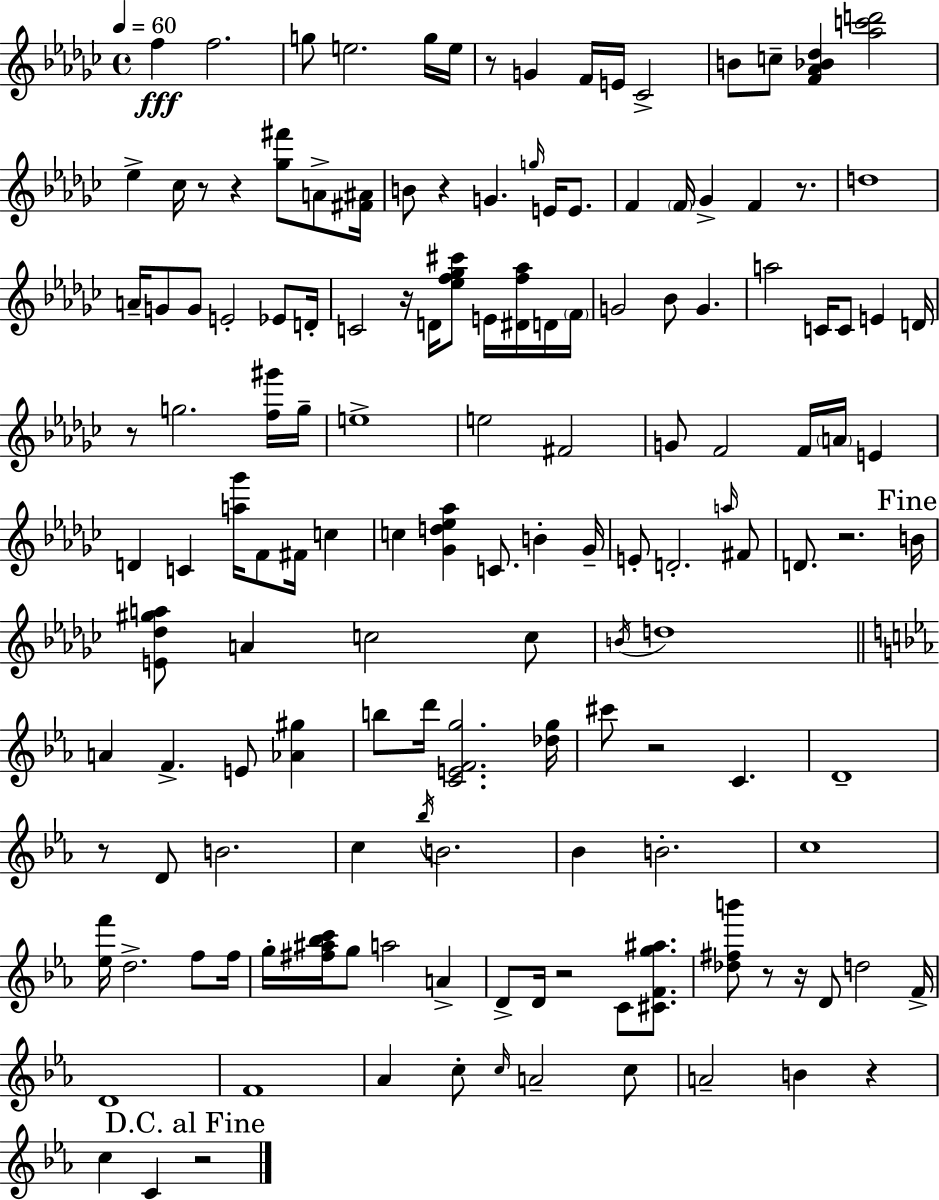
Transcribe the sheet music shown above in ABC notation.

X:1
T:
M:C
L:1/8
Q:1/4=60
K:Ebm
!fff!f2 f6 | =g =e6 =g/2 =e/2 | z =G2 F/2 =E/2 !accent!C4 | =B !tenuto!=c [FA_Bd]2 [a=c'=d']4 |
!accent!e2 c/2 z z2 [g^f'] !accent!=A [^F^A]/2 | =B z2 =G3 {=g/2} =E/2 =E3/2 | F2 F/2 !accent!G2 F2 z3/2 | =d8 |
!tenuto!=A/2 =G =G .=E4 _E .=D/2 | =C4 z/2 =D/2 [efg^c'] =E/2 [^Dfa]/2 =D/2 F/2 | =G4 B =G3 | =a4 =C/2 =C =E2 =D/2 |
z =g6 [f^g']/2 !tenuto!=g/2 | !accent!=e8 | =e4 ^F4 | =G F4 F/2 =A/2 =E2 |
=D2 =C2 [=ag']/2 F ^F/2 =c2 | =c2 [G=dea]2 =C3/2 .=B2 !tenuto!G/2 | .=E .=D6 {=a/2} ^F | =D3/2 z6 =B/2 "^Fine"|
[=Ed^g=a] =A2 =c4 =c | {/=B/2} =d8 ||
K:Cm
=A2 !accent!F3 =E [_A^g]2 | =b d'/2 [C=EFg]6 [_dg]/2 | ^c' z4 =C3 | !tenuto!D8 |
z D =B6 | c2 {/b/2} =B6 | B2 .=B6 | c8 |
[ef']/2 !accent!d6 f f/2 | .g/2 [^f^abc']/2 g =a4 !accent!=A2 | !accent!D D/2 z4 C [^CFg^a]3/2 | [_d^f=b'] z z/2 =D =d4 !accent!=F/2 |
D8 | F8 | A2 .c {c/2} !tenuto!=A4 c | !tenuto!=A4 =B2 z2 |
c2 C2 z4 "^D.C. al Fine"|]